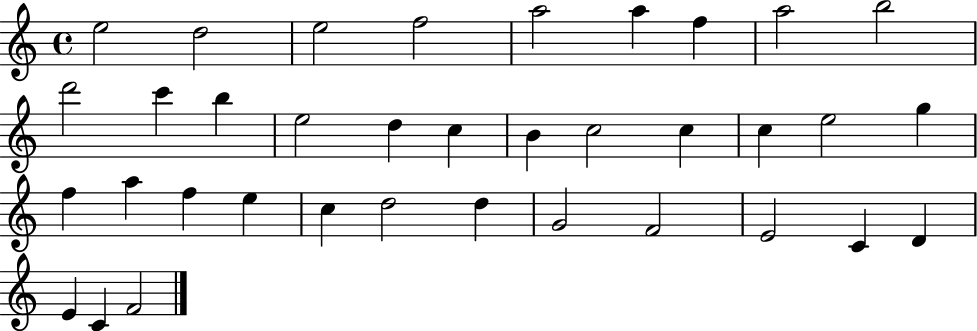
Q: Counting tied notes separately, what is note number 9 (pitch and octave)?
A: B5